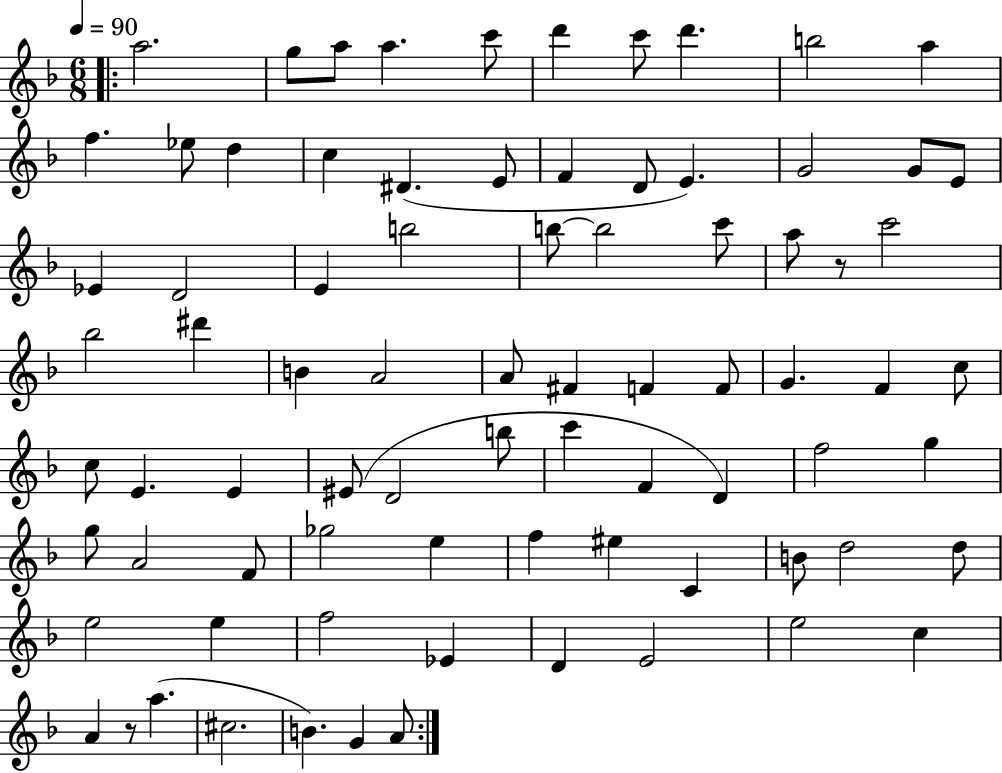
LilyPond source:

{
  \clef treble
  \numericTimeSignature
  \time 6/8
  \key f \major
  \tempo 4 = 90
  \repeat volta 2 { \bar ".|:" a''2. | g''8 a''8 a''4. c'''8 | d'''4 c'''8 d'''4. | b''2 a''4 | \break f''4. ees''8 d''4 | c''4 dis'4.( e'8 | f'4 d'8 e'4.) | g'2 g'8 e'8 | \break ees'4 d'2 | e'4 b''2 | b''8~ b''2 c'''8 | a''8 r8 c'''2 | \break bes''2 dis'''4 | b'4 a'2 | a'8 fis'4 f'4 f'8 | g'4. f'4 c''8 | \break c''8 e'4. e'4 | eis'8( d'2 b''8 | c'''4 f'4 d'4) | f''2 g''4 | \break g''8 a'2 f'8 | ges''2 e''4 | f''4 eis''4 c'4 | b'8 d''2 d''8 | \break e''2 e''4 | f''2 ees'4 | d'4 e'2 | e''2 c''4 | \break a'4 r8 a''4.( | cis''2. | b'4.) g'4 a'8 | }
}